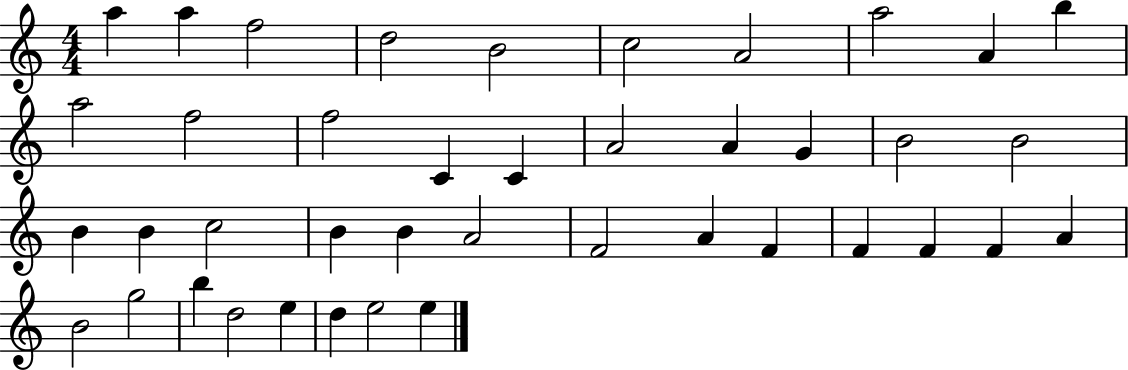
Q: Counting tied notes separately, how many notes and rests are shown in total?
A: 41